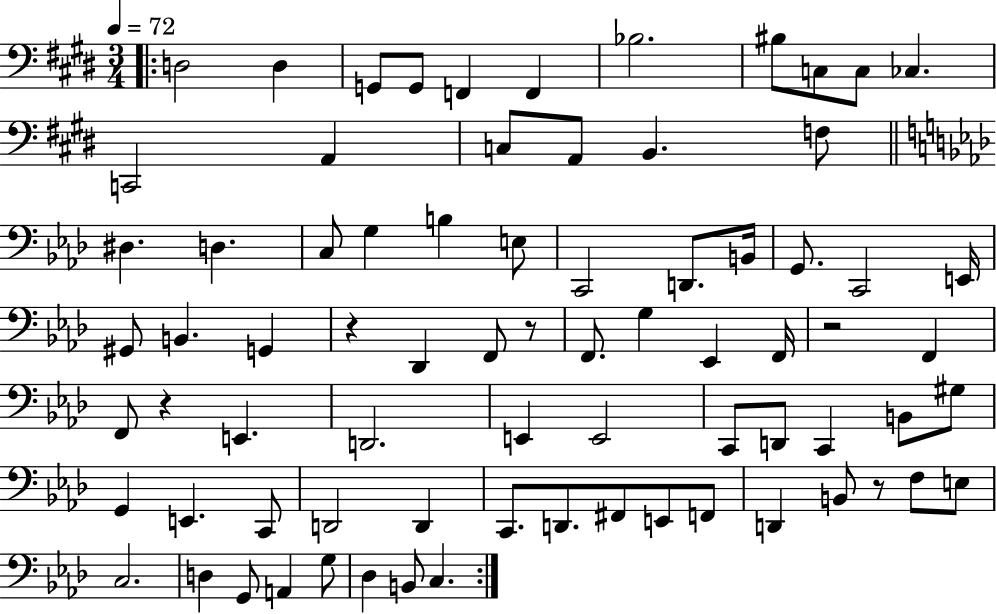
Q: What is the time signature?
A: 3/4